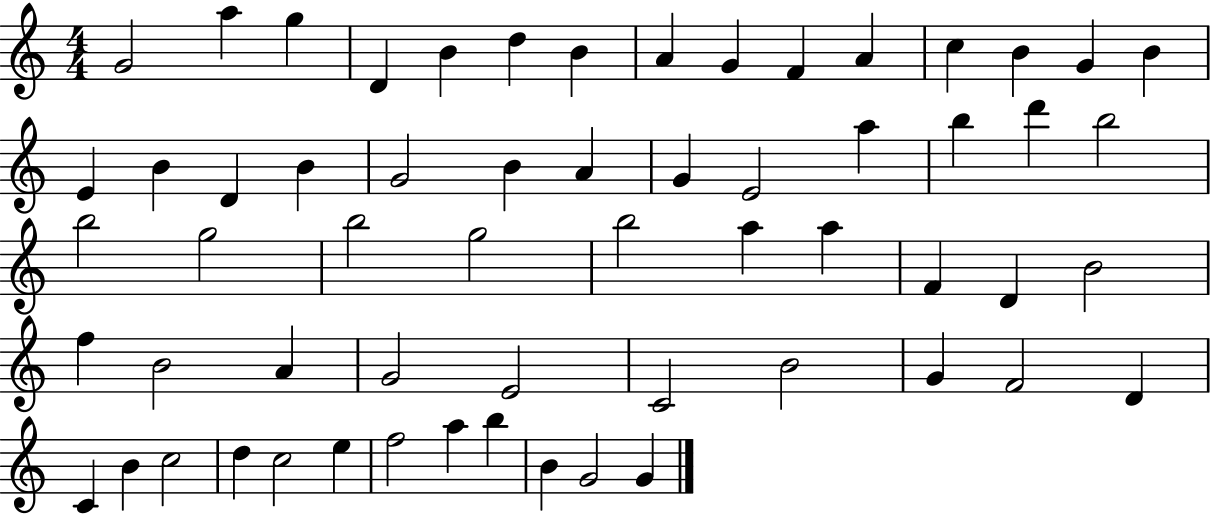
X:1
T:
M:4/4
L:1/8
K:C
G4 a2 g2 | D2 B2 d2 B2 | A2 G2 F2 A2 | c2 B2 G2 B2 |
E2 B2 D2 B2 | G4 B2 A2 | G2 E4 a2 | b2 d'2 b4 |
b4 g4 | b4 g4 | b4 a2 a2 | F2 D2 B4 |
f2 B4 A2 | G4 E4 | C4 B4 | G2 F4 D2 |
C2 B2 c4 | d2 c4 e2 | f4 a2 b2 | B2 G4 G2 |]